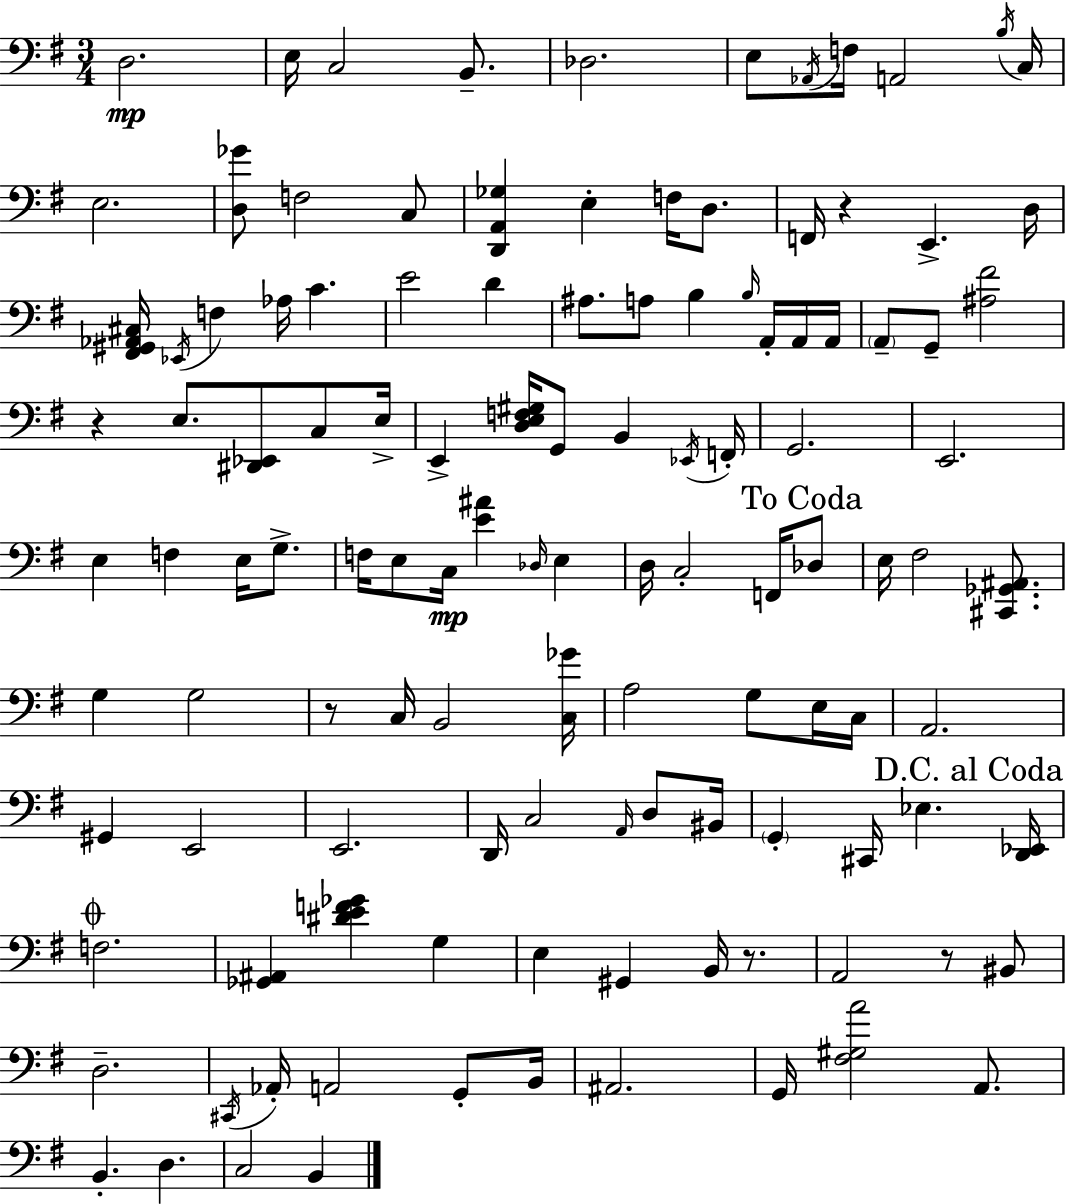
D3/h. E3/s C3/h B2/e. Db3/h. E3/e {Ab2/s} F3/s A2/h {B3/s} C3/s E3/h. [D3,Gb4]/e F3/h C3/e [D2,A2,Gb3]/q E3/q F3/s D3/e. F2/s R/q E2/q. D3/s [F#2,G#2,Ab2,C#3]/s {Eb2/s} F3/q Ab3/s C4/q. E4/h D4/q A#3/e. A3/e B3/q {B3/s} A2/s A2/s A2/s A2/e G2/e [A#3,F#4]/h R/q E3/e. [D#2,Eb2]/e C3/e E3/s E2/q [D3,E3,F3,G#3]/s G2/e B2/q {Eb2/s} F2/s G2/h. E2/h. E3/q F3/q E3/s G3/e. F3/s E3/e C3/s [E4,A#4]/q {Db3/s} E3/q D3/s C3/h F2/s Db3/e E3/s F#3/h [C#2,Gb2,A#2]/e. G3/q G3/h R/e C3/s B2/h [C3,Gb4]/s A3/h G3/e E3/s C3/s A2/h. G#2/q E2/h E2/h. D2/s C3/h {A2/s} D3/e B#2/s G2/q C#2/s Eb3/q. [D2,Eb2]/s F3/h. [Gb2,A#2]/q [D#4,E4,F4,Gb4]/q G3/q E3/q G#2/q B2/s R/e. A2/h R/e B#2/e D3/h. {C#2/s} Ab2/s A2/h G2/e B2/s A#2/h. G2/s [F#3,G#3,A4]/h A2/e. B2/q. D3/q. C3/h B2/q